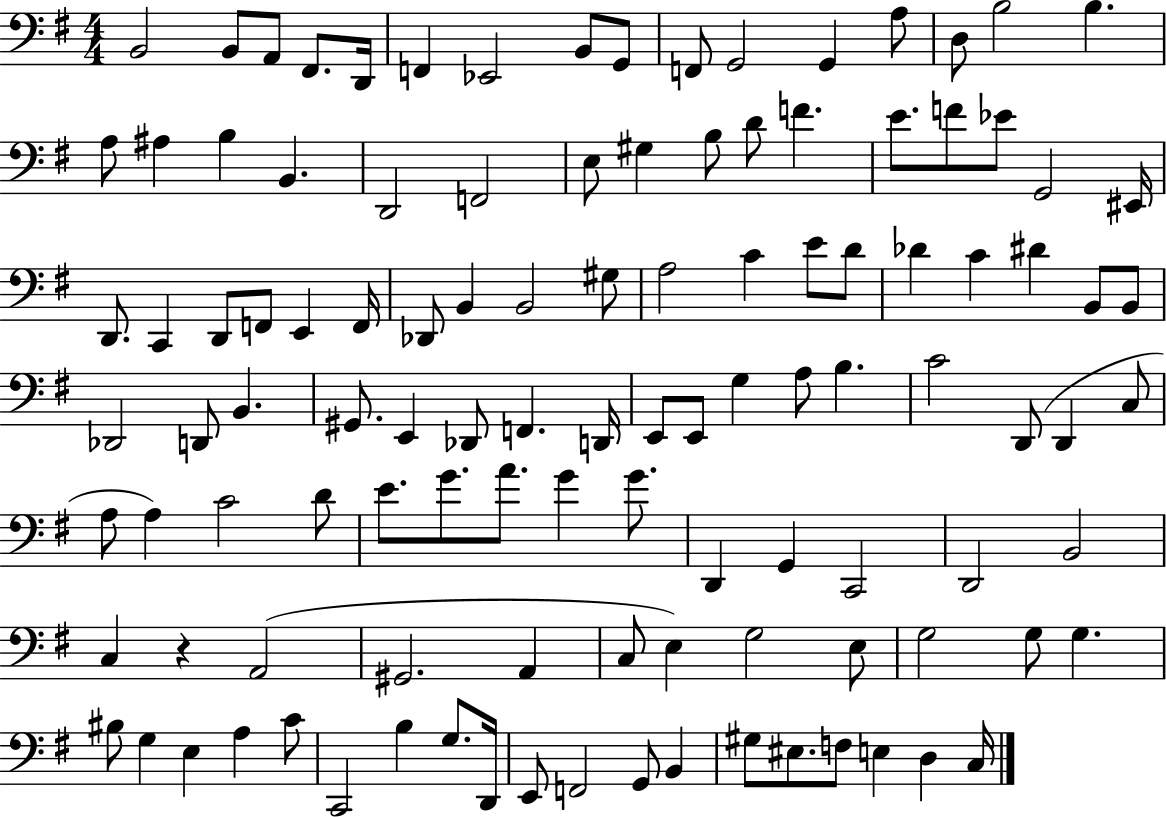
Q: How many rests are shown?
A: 1